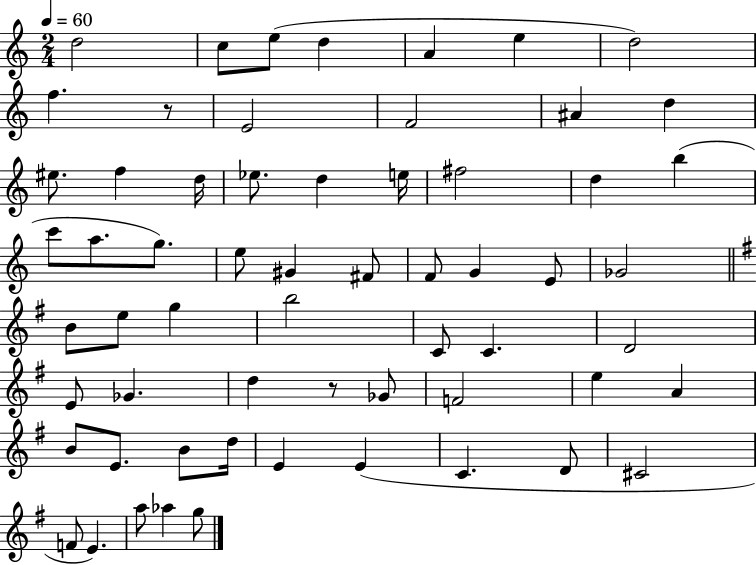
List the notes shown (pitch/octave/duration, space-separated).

D5/h C5/e E5/e D5/q A4/q E5/q D5/h F5/q. R/e E4/h F4/h A#4/q D5/q E#5/e. F5/q D5/s Eb5/e. D5/q E5/s F#5/h D5/q B5/q C6/e A5/e. G5/e. E5/e G#4/q F#4/e F4/e G4/q E4/e Gb4/h B4/e E5/e G5/q B5/h C4/e C4/q. D4/h E4/e Gb4/q. D5/q R/e Gb4/e F4/h E5/q A4/q B4/e E4/e. B4/e D5/s E4/q E4/q C4/q. D4/e C#4/h F4/e E4/q. A5/e Ab5/q G5/e